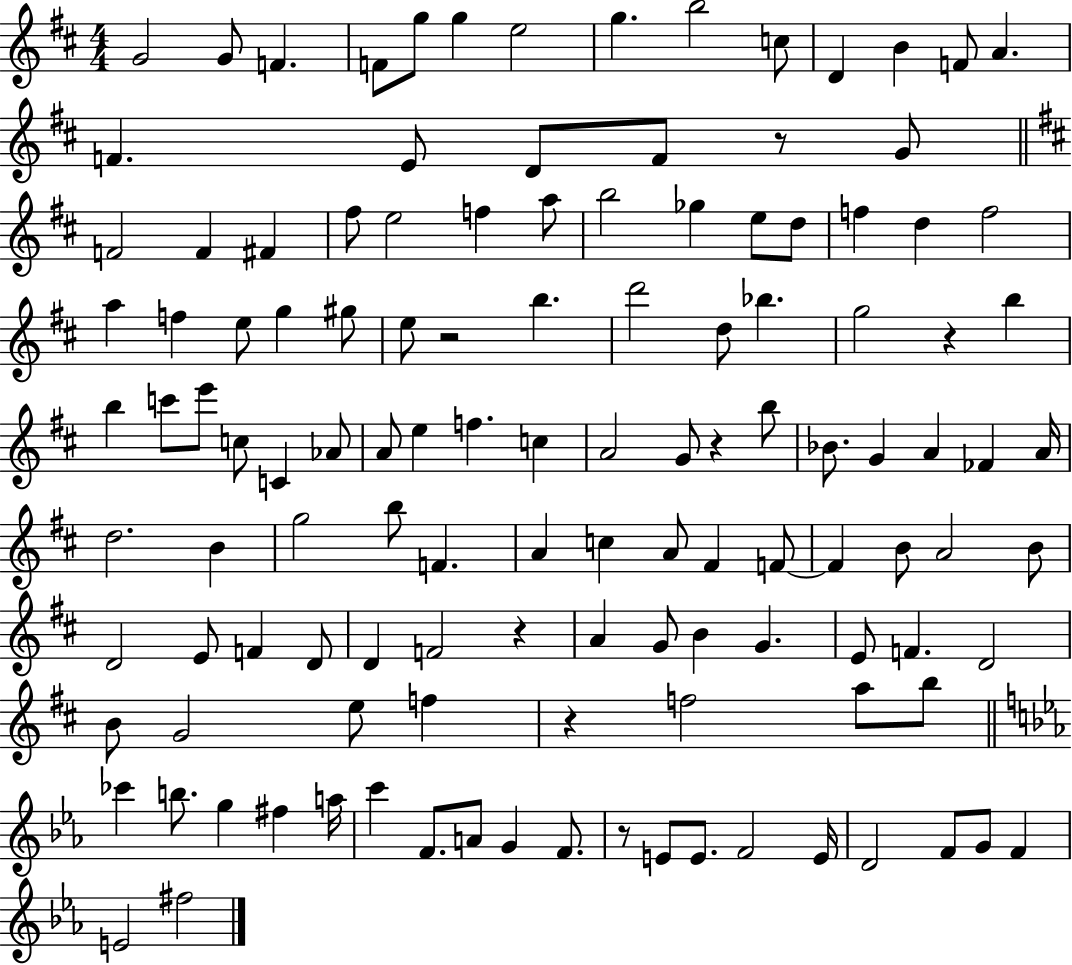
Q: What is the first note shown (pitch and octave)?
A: G4